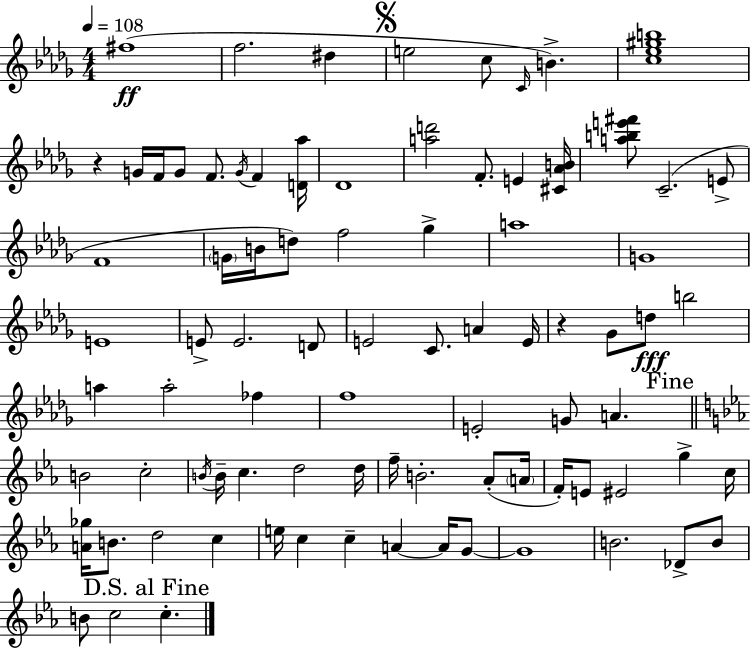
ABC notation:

X:1
T:
M:4/4
L:1/8
Q:1/4=108
K:Bbm
(!ff!^f8 | f6 ^d2 !segno!| =e4 c {C/2} !accent!=B3) | [ce^g=b]8 |
z2 =G/2 F/2 =G F3/2 {/=G/2} F2 [=Da]/2 | D8 | [=a=d']4 .F3/2 =E2 [^C_A=B]/2 | [=a=b=e'^f'] (!tenuto!C6 !accent!=E |
F8 | =G/2 =B/2 =d) f4 !accent!_g2 | =a8 | =G8 |
=E8 | !accent!=E =E6 =D | =E4 C3/2 =A2 =E/2 | z2 G !fff!=d =b4 |
=a2 .=a4 _f2 | f8 | .=E4 =G =A3 "^Fine"||
K:Eb
=B4 .c4 | {/=B/2} !tenuto!=B/2 c3 d4 d/2 | !tenuto!f/2 .=B6 (.A =A/2 | .F/2) =E ^E4 !accent!g2 c/2 |
[=A_g]/2 =B3/2 d4 c2 | =e/2 c2 !tenuto!c2 =A2- =A/2 G- | G8 | =B6 !accent!_D =B |
=B c4 .c3 "^D.S. al Fine"|]